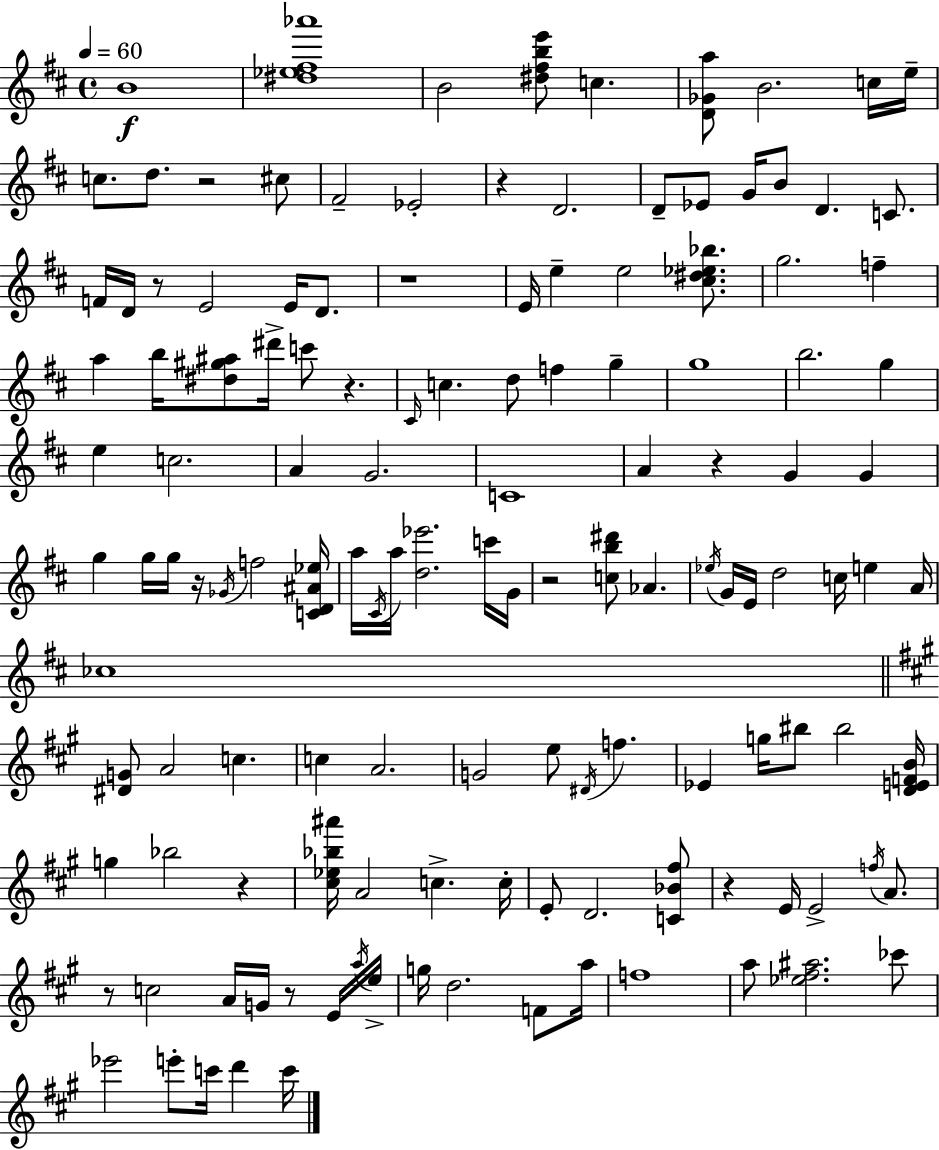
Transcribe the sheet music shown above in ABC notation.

X:1
T:
M:C
L:1/8
Q:1/4=60
K:D
!f!B8 | [^d_ef_a']8 | B4 [^dfbe'] =c3 | [D_Ga] B6 =c/2 !tenuto!e/2 |
=c3/2 d3/2 z4 ^c | !tenuto!F4 ._E4 | z2 D6 | !tenuto!D _E G/2 B D3 =C3/2 |
=F/2 D/2 z E4 E/2 D3/2 | z8 | E/2 !tenuto!e2 e4 [c^d_e_b]3/2 | g6 !tenuto!=f2 |
a2 b/2 [^d^g^a] !accent!^d'/2 =c' z3 | {C/2} =c3 d =f2 !tenuto!g2 | g8 | b6 g2 |
e2 =c6 | A2 G6 | =C8 | A2 z2 G2 G2 |
g2 g/2 g/2 z/2 {/_G/2} =f4 [=CD^A_e]/2 | a/2 {/C/2} a/2 [d_e']6 =c'/2 G/2 | z4 [=cb^d'] _A3 | {/_e/2} G/2 =E/2 d4 =c/2 =e2 A/2 |
_c8 ||
K:A
[^D=G] A4 =c3 | =c2 A6 | =G4 e {/^D/2} =f3 | _E2 =g/2 ^b ^b4 [D=E=F=B]/2 |
=g2 _b4 z2 | [c_e_b^a']/2 =A4 !accent!=c3 .=c/2 | .E D6 [=C_Bf] | z2 E/2 !accent!E4 {/=f/2} A3/2 |
z =c4 A/2 =G/2 z E/2 {/a/2} !accent!e/2 | =g/2 d6 =F a/2 | =f8 | a [_ef^a]6 _c' |
_e'4 .=e' =c'/2 d'2 =c'/2 |]